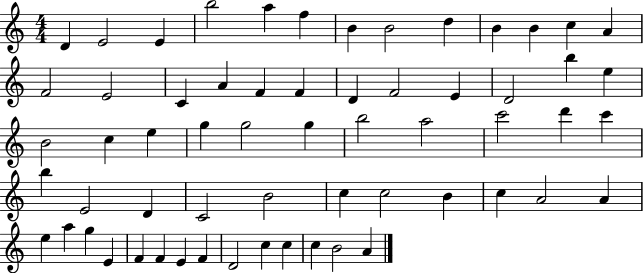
D4/q E4/h E4/q B5/h A5/q F5/q B4/q B4/h D5/q B4/q B4/q C5/q A4/q F4/h E4/h C4/q A4/q F4/q F4/q D4/q F4/h E4/q D4/h B5/q E5/q B4/h C5/q E5/q G5/q G5/h G5/q B5/h A5/h C6/h D6/q C6/q B5/q E4/h D4/q C4/h B4/h C5/q C5/h B4/q C5/q A4/h A4/q E5/q A5/q G5/q E4/q F4/q F4/q E4/q F4/q D4/h C5/q C5/q C5/q B4/h A4/q